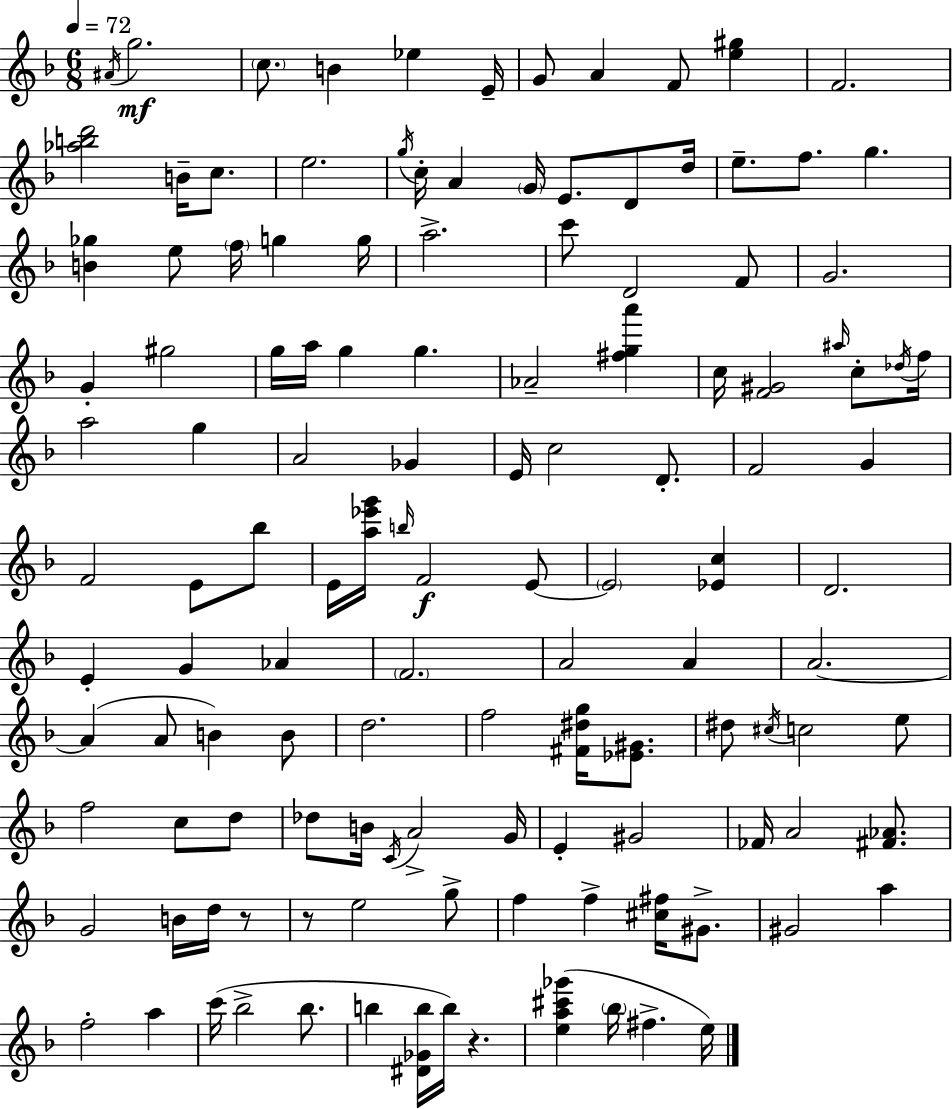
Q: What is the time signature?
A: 6/8